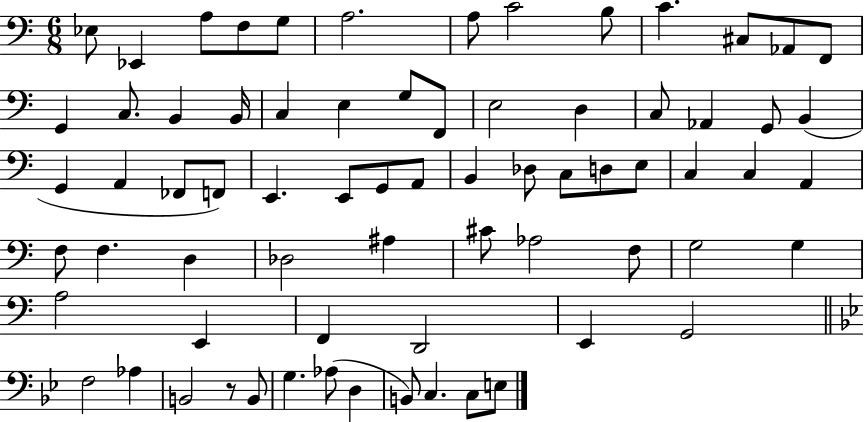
{
  \clef bass
  \numericTimeSignature
  \time 6/8
  \key c \major
  ees8 ees,4 a8 f8 g8 | a2. | a8 c'2 b8 | c'4. cis8 aes,8 f,8 | \break g,4 c8. b,4 b,16 | c4 e4 g8 f,8 | e2 d4 | c8 aes,4 g,8 b,4( | \break g,4 a,4 fes,8 f,8) | e,4. e,8 g,8 a,8 | b,4 des8 c8 d8 e8 | c4 c4 a,4 | \break f8 f4. d4 | des2 ais4 | cis'8 aes2 f8 | g2 g4 | \break a2 e,4 | f,4 d,2 | e,4 g,2 | \bar "||" \break \key bes \major f2 aes4 | b,2 r8 b,8 | g4. aes8( d4 | b,8) c4. c8 e8 | \break \bar "|."
}